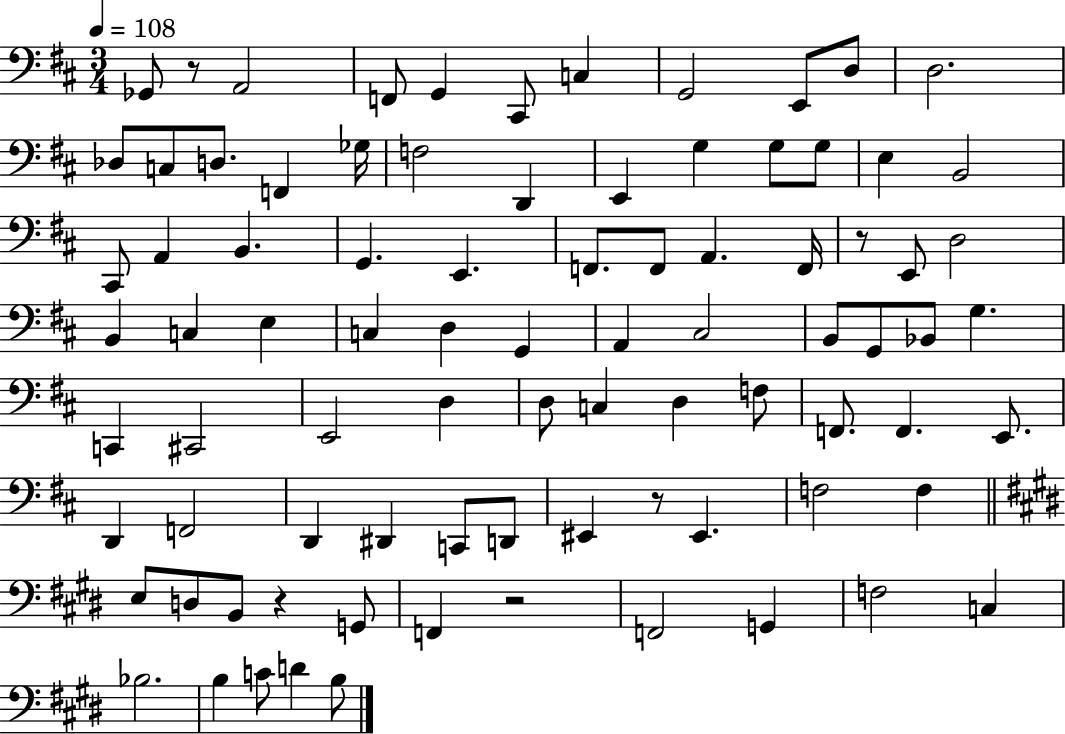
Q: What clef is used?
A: bass